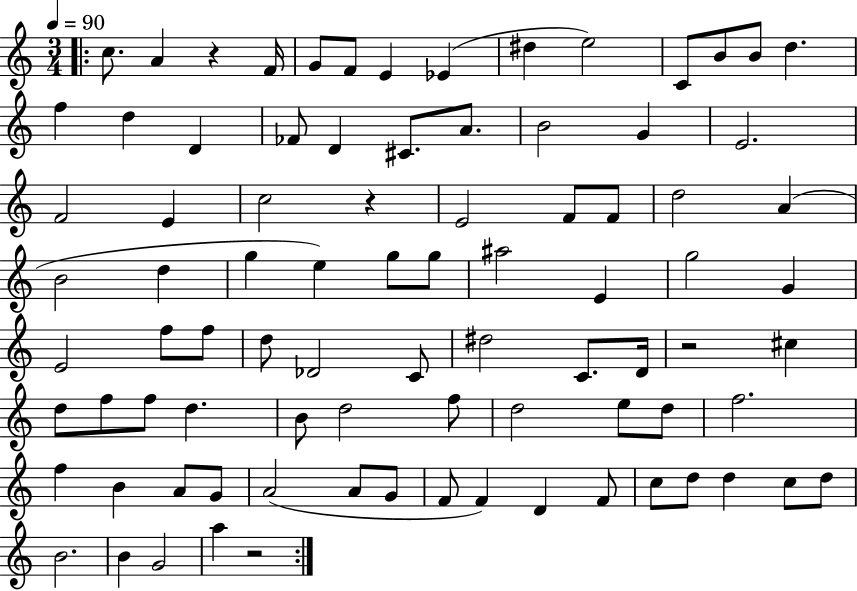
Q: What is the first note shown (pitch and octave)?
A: C5